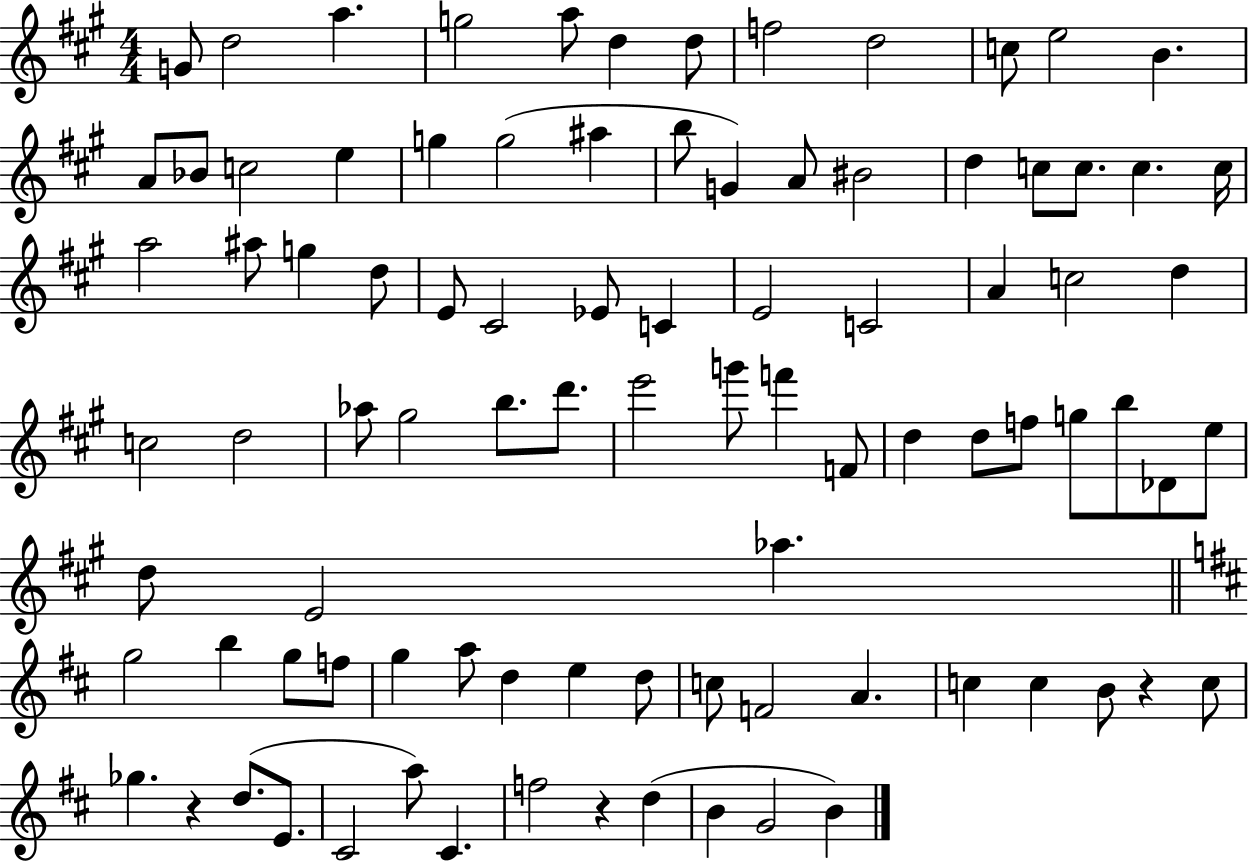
{
  \clef treble
  \numericTimeSignature
  \time 4/4
  \key a \major
  g'8 d''2 a''4. | g''2 a''8 d''4 d''8 | f''2 d''2 | c''8 e''2 b'4. | \break a'8 bes'8 c''2 e''4 | g''4 g''2( ais''4 | b''8 g'4) a'8 bis'2 | d''4 c''8 c''8. c''4. c''16 | \break a''2 ais''8 g''4 d''8 | e'8 cis'2 ees'8 c'4 | e'2 c'2 | a'4 c''2 d''4 | \break c''2 d''2 | aes''8 gis''2 b''8. d'''8. | e'''2 g'''8 f'''4 f'8 | d''4 d''8 f''8 g''8 b''8 des'8 e''8 | \break d''8 e'2 aes''4. | \bar "||" \break \key d \major g''2 b''4 g''8 f''8 | g''4 a''8 d''4 e''4 d''8 | c''8 f'2 a'4. | c''4 c''4 b'8 r4 c''8 | \break ges''4. r4 d''8.( e'8. | cis'2 a''8) cis'4. | f''2 r4 d''4( | b'4 g'2 b'4) | \break \bar "|."
}